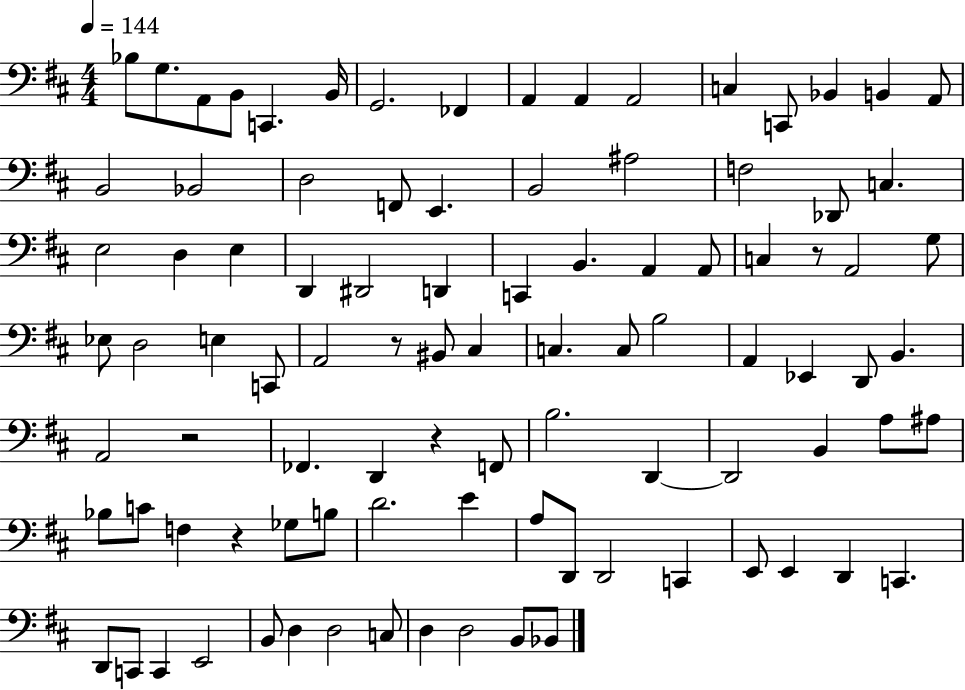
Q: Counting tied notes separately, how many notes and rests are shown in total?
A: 95